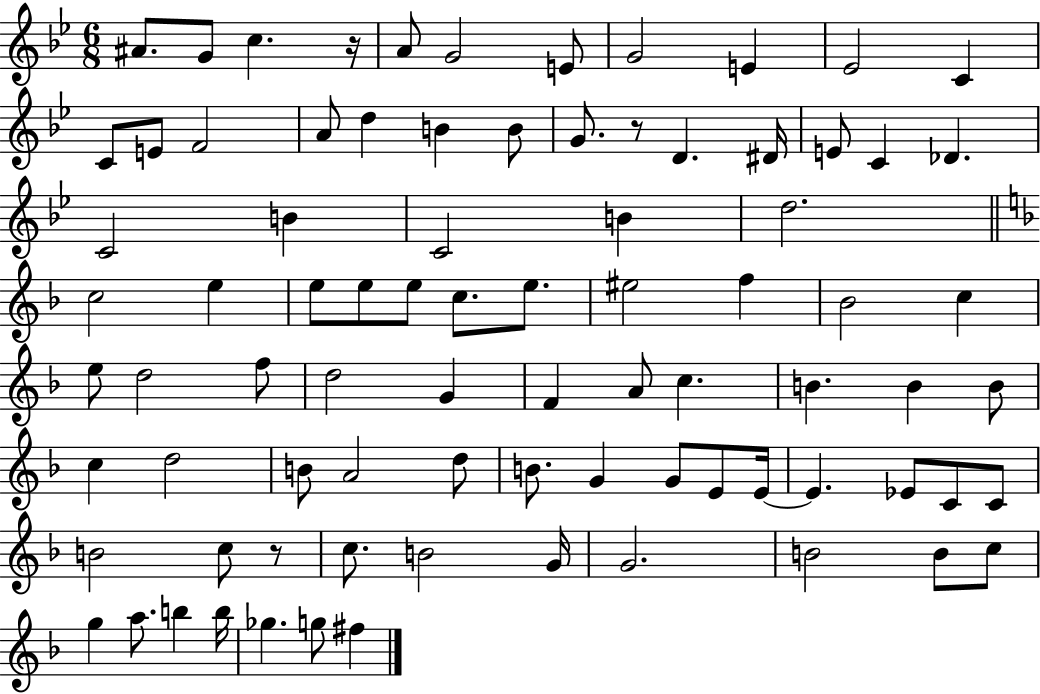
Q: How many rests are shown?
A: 3